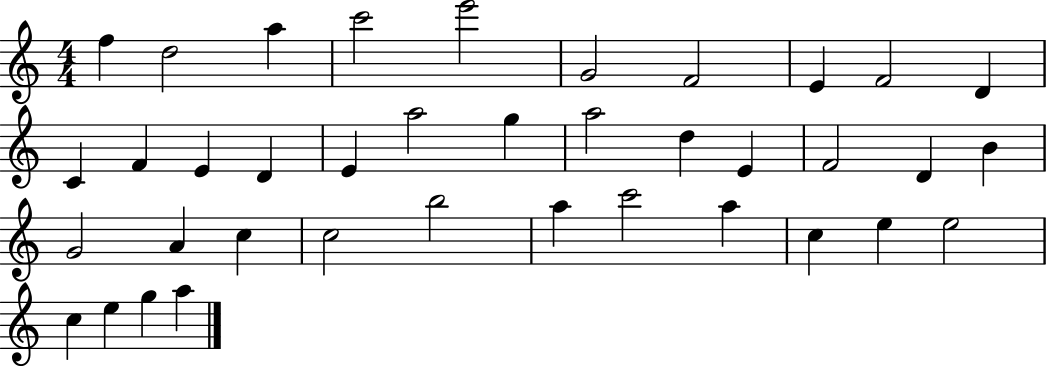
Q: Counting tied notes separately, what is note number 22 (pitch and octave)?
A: D4